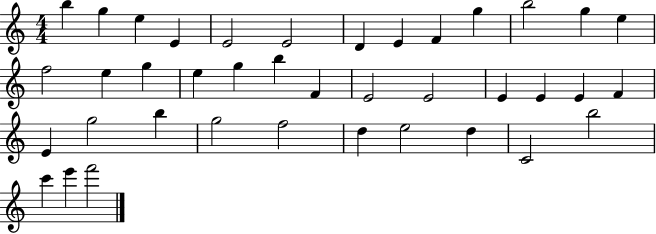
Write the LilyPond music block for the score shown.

{
  \clef treble
  \numericTimeSignature
  \time 4/4
  \key c \major
  b''4 g''4 e''4 e'4 | e'2 e'2 | d'4 e'4 f'4 g''4 | b''2 g''4 e''4 | \break f''2 e''4 g''4 | e''4 g''4 b''4 f'4 | e'2 e'2 | e'4 e'4 e'4 f'4 | \break e'4 g''2 b''4 | g''2 f''2 | d''4 e''2 d''4 | c'2 b''2 | \break c'''4 e'''4 f'''2 | \bar "|."
}